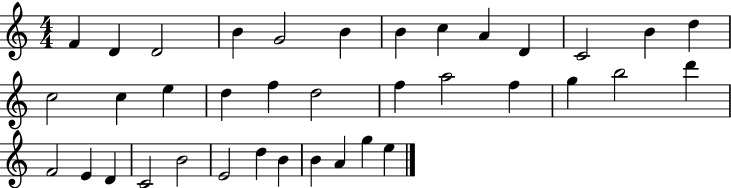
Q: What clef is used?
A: treble